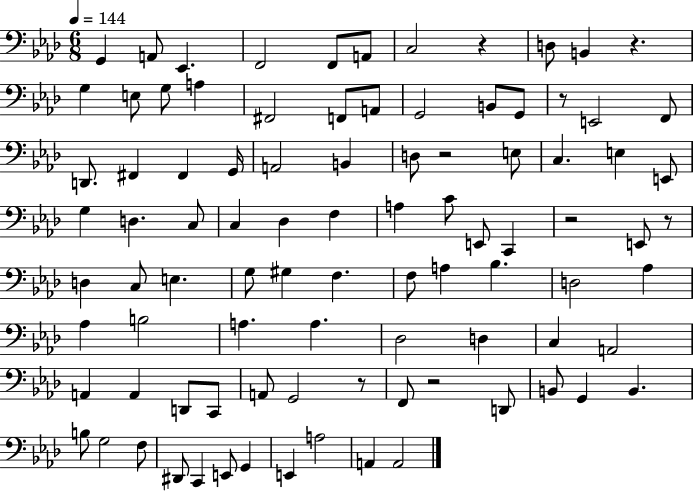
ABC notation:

X:1
T:
M:6/8
L:1/8
Q:1/4=144
K:Ab clef=bass
G,,2 =A,, E,,3 | F,,4 F,, =A,, | C,4 z2 | =D, =B,,2 z3 |
G,2 =E, G, =A,2 | ^F,,4 =F,, =A,, | G,,4 =B,, G,, | z =E,,4 F,, |
=D,,3/2 ^F,,2 ^F,,2 G,,/2 | =A,,4 =B,,2 | =D, z4 =E, | C,3 =E,2 =E,, |
G,2 =D,3 C, | C,2 D,2 F,2 | =A,2 C =E,, C,,2 | z4 =E,, z |
=D,2 C, =E,3 | G, ^G,2 F,3 | F, =A,2 B,3 | =D,4 A,2 |
A,2 =B,4 | =A,3 =A,3 | D,4 =D,2 | C,2 =A,,4 |
=A,,2 =A,,2 =D,, C,, | =A,, G,,4 z | F,, z4 =D,, | =B,, G,,2 =B,,3 |
=B, G,4 F, | ^D,, C,,2 =E,, G,,2 | =E,,2 =A,4 | =A,,2 =A,,4 |]